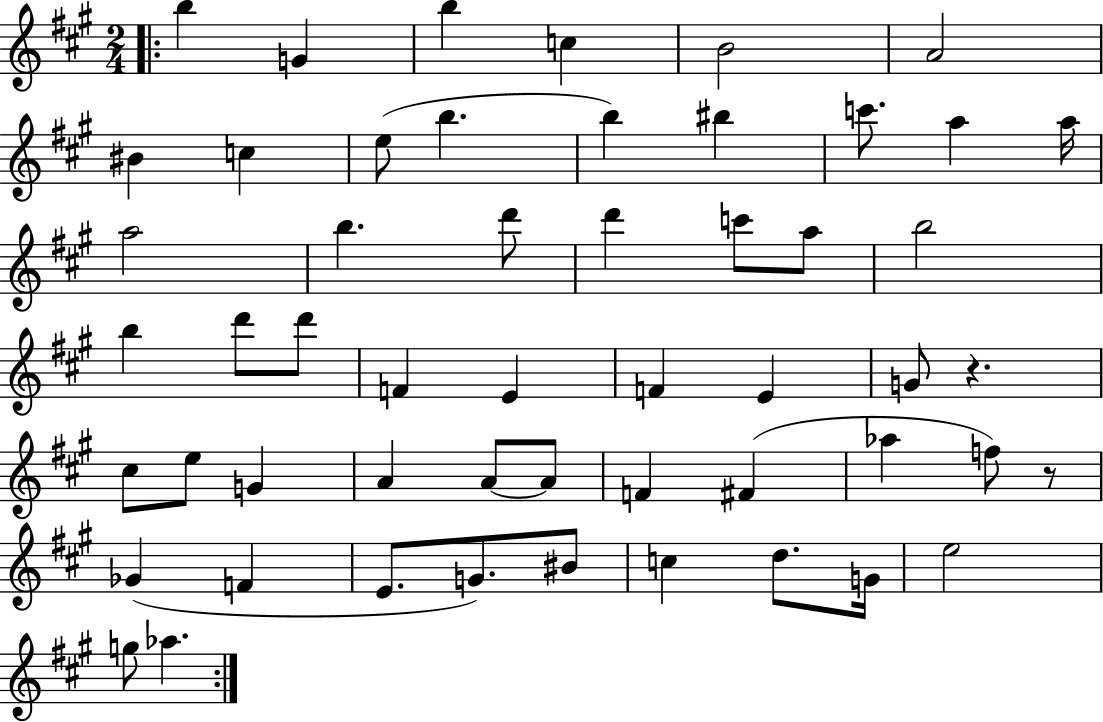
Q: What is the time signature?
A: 2/4